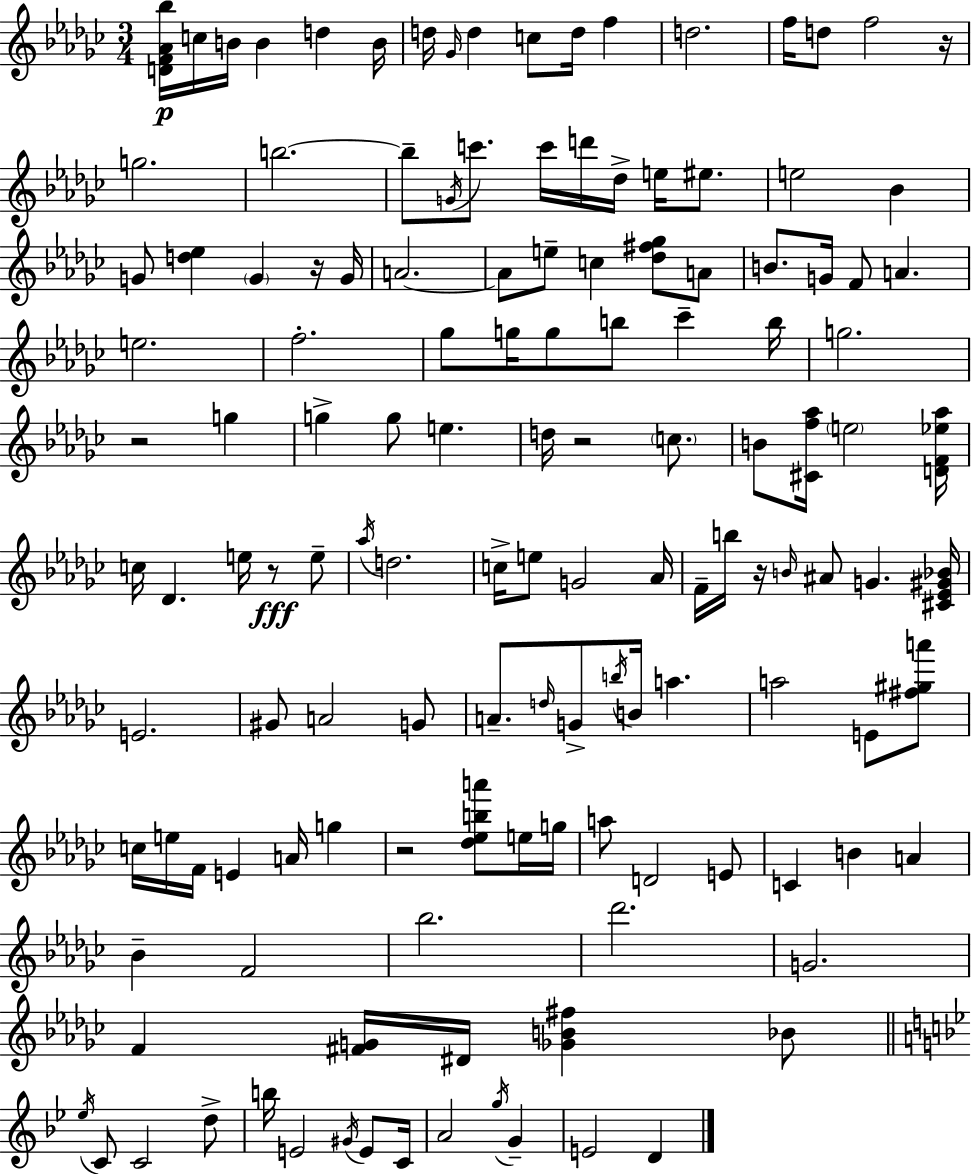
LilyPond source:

{
  \clef treble
  \numericTimeSignature
  \time 3/4
  \key ees \minor
  <d' f' aes' bes''>16\p c''16 b'16 b'4 d''4 b'16 | d''16 \grace { ges'16 } d''4 c''8 d''16 f''4 | d''2. | f''16 d''8 f''2 r16 | \break g''2. | b''2.~ | b''8-- \acciaccatura { g'16 } c'''8. c'''16 d'''16 des''16-> e''16 eis''8. | e''2 bes'4 | \break g'8 <d'' ees''>4 \parenthesize g'4 r16 g'16 | a'2.~ | a'8 e''8-- c''4 <des'' fis'' ges''>8 a'8 | b'8. g'16 f'8 a'4. | \break e''2. | f''2.-. | ges''8 g''16 g''8 b''8 ces'''4-- b''16 | g''2. | \break r2 g''4 | g''4-> g''8 e''4. | d''16 r2 \parenthesize c''8. | b'8 <cis' f'' aes''>16 \parenthesize e''2 <d' f' ees'' aes''>16 | \break c''16 des'4. e''16 r8\fff e''8-- | \acciaccatura { aes''16 } d''2. | c''16-> e''8 g'2 aes'16 | f'16-- b''16 r16 \grace { b'16 } ais'8 g'4. <cis' ees' gis' bes'>16 | \break e'2. | gis'8 a'2 g'8 | a'8.-- \grace { d''16 } g'8-> \acciaccatura { b''16 } b'16 a''4. | a''2 e'8 <fis'' gis'' a'''>8 | \break c''16 e''16 f'16 e'4 a'16 g''4 | r2 <des'' ees'' b'' a'''>8 e''16 g''16 | a''8 d'2 e'8 | c'4 b'4 a'4 | \break bes'4-- f'2 | bes''2. | des'''2. | g'2. | \break f'4 <fis' g'>16 dis'16 <ges' b' fis''>4 bes'8 | \bar "||" \break \key g \minor \acciaccatura { ees''16 } c'8 c'2 d''8-> | b''16 e'2 \acciaccatura { gis'16 } e'8 c'16 | a'2 \acciaccatura { g''16 } g'4-- | e'2 d'4 | \break \bar "|."
}